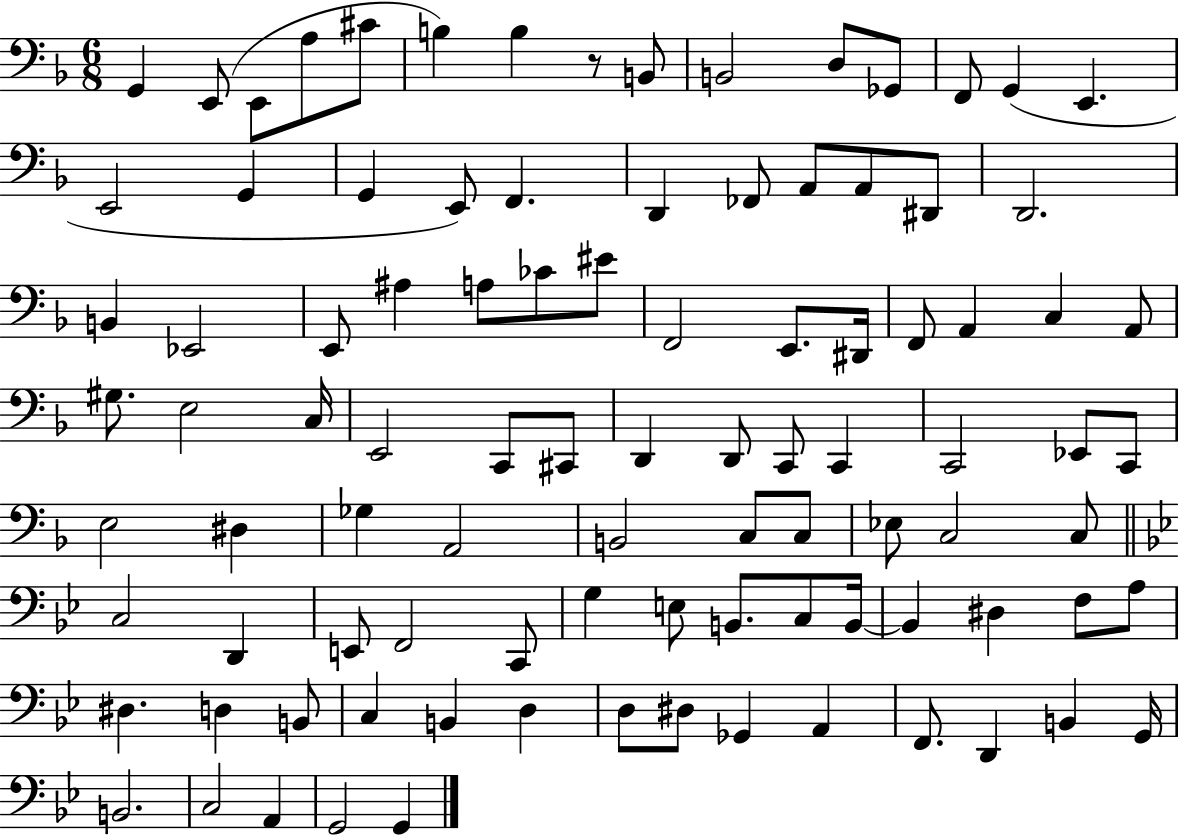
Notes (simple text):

G2/q E2/e E2/e A3/e C#4/e B3/q B3/q R/e B2/e B2/h D3/e Gb2/e F2/e G2/q E2/q. E2/h G2/q G2/q E2/e F2/q. D2/q Fb2/e A2/e A2/e D#2/e D2/h. B2/q Eb2/h E2/e A#3/q A3/e Cb4/e E#4/e F2/h E2/e. D#2/s F2/e A2/q C3/q A2/e G#3/e. E3/h C3/s E2/h C2/e C#2/e D2/q D2/e C2/e C2/q C2/h Eb2/e C2/e E3/h D#3/q Gb3/q A2/h B2/h C3/e C3/e Eb3/e C3/h C3/e C3/h D2/q E2/e F2/h C2/e G3/q E3/e B2/e. C3/e B2/s B2/q D#3/q F3/e A3/e D#3/q. D3/q B2/e C3/q B2/q D3/q D3/e D#3/e Gb2/q A2/q F2/e. D2/q B2/q G2/s B2/h. C3/h A2/q G2/h G2/q